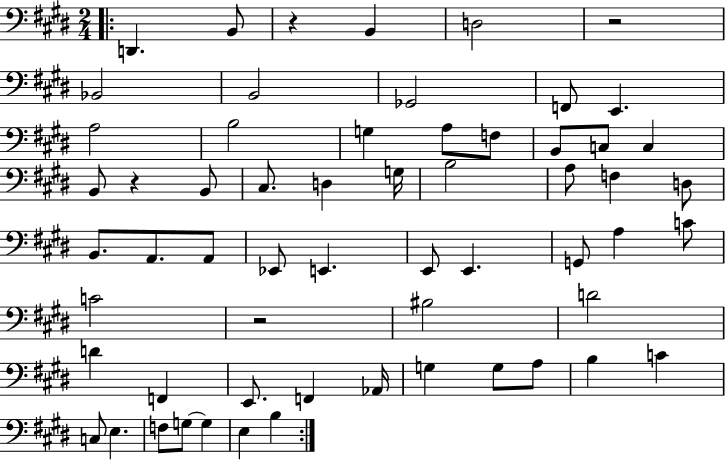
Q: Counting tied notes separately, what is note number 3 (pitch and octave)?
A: B2